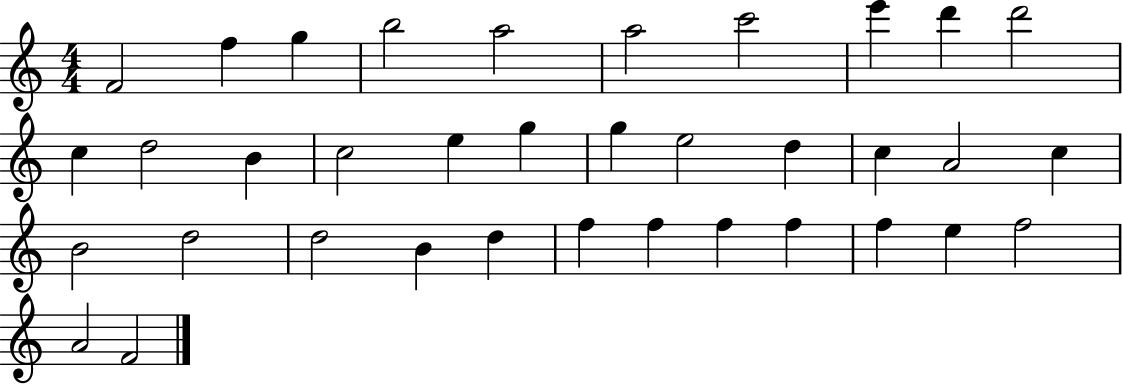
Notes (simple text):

F4/h F5/q G5/q B5/h A5/h A5/h C6/h E6/q D6/q D6/h C5/q D5/h B4/q C5/h E5/q G5/q G5/q E5/h D5/q C5/q A4/h C5/q B4/h D5/h D5/h B4/q D5/q F5/q F5/q F5/q F5/q F5/q E5/q F5/h A4/h F4/h